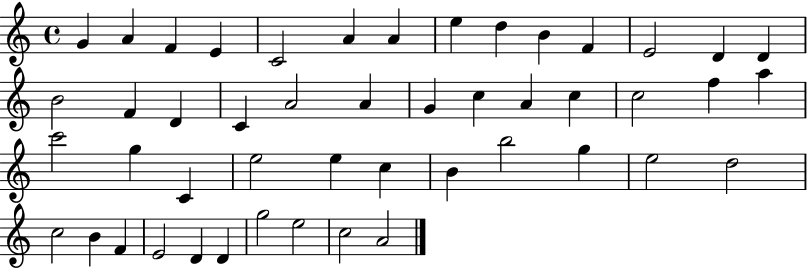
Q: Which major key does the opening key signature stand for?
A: C major